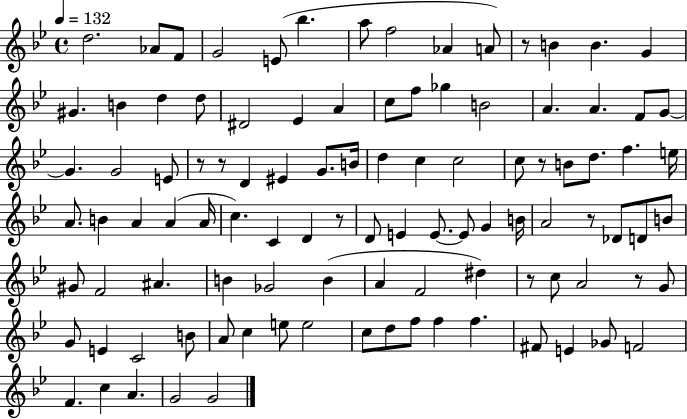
{
  \clef treble
  \time 4/4
  \defaultTimeSignature
  \key bes \major
  \tempo 4 = 132
  d''2. aes'8 f'8 | g'2 e'8( bes''4. | a''8 f''2 aes'4 a'8) | r8 b'4 b'4. g'4 | \break gis'4. b'4 d''4 d''8 | dis'2 ees'4 a'4 | c''8 f''8 ges''4 b'2 | a'4. a'4. f'8 g'8~ | \break g'4. g'2 e'8 | r8 r8 d'4 eis'4 g'8. b'16 | d''4 c''4 c''2 | c''8 r8 b'8 d''8. f''4. e''16 | \break a'8. b'4 a'4 a'4( a'16 | c''4.) c'4 d'4 r8 | d'8 e'4 e'8.~ e'8 g'4 b'16 | a'2 r8 des'8 d'8 b'8 | \break gis'8 f'2 ais'4. | b'4 ges'2 b'4( | a'4 f'2 dis''4) | r8 c''8 a'2 r8 g'8 | \break g'8 e'4 c'2 b'8 | a'8 c''4 e''8 e''2 | c''8 d''8 f''8 f''4 f''4. | fis'8 e'4 ges'8 f'2 | \break f'4. c''4 a'4. | g'2 g'2 | \bar "|."
}